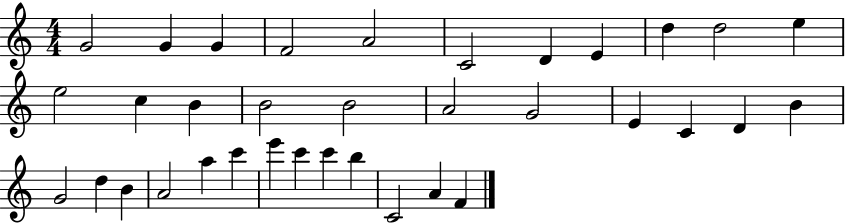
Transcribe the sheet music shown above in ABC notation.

X:1
T:
M:4/4
L:1/8
K:C
G4 G2 G2 | F4 A4 | C4 D2 E2 | d2 d4 e2 |
e4 c2 B2 | B4 B4 | A4 G4 | E2 C2 D2 B2 |
G4 d2 B2 | A4 a2 c'2 | e'2 c'2 c'2 b2 | C4 A2 F2 |]